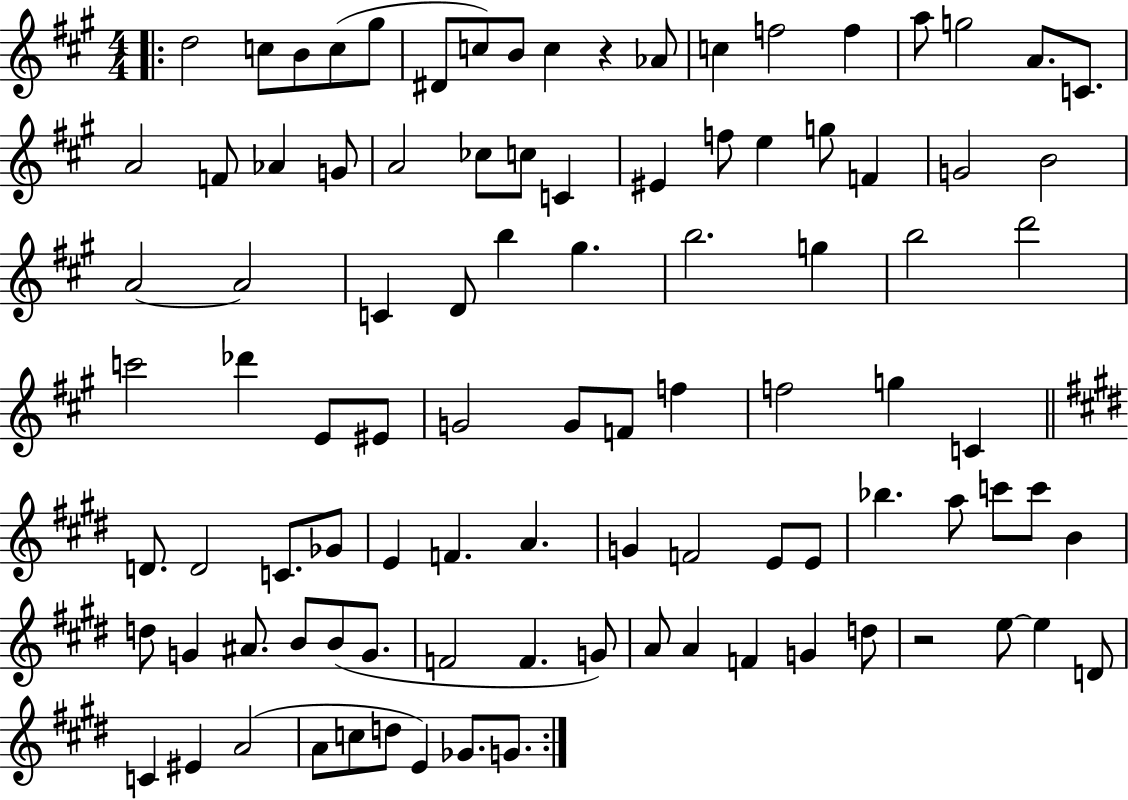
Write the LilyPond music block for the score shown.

{
  \clef treble
  \numericTimeSignature
  \time 4/4
  \key a \major
  \repeat volta 2 { \bar ".|:" d''2 c''8 b'8 c''8( gis''8 | dis'8 c''8) b'8 c''4 r4 aes'8 | c''4 f''2 f''4 | a''8 g''2 a'8. c'8. | \break a'2 f'8 aes'4 g'8 | a'2 ces''8 c''8 c'4 | eis'4 f''8 e''4 g''8 f'4 | g'2 b'2 | \break a'2~ a'2 | c'4 d'8 b''4 gis''4. | b''2. g''4 | b''2 d'''2 | \break c'''2 des'''4 e'8 eis'8 | g'2 g'8 f'8 f''4 | f''2 g''4 c'4 | \bar "||" \break \key e \major d'8. d'2 c'8. ges'8 | e'4 f'4. a'4. | g'4 f'2 e'8 e'8 | bes''4. a''8 c'''8 c'''8 b'4 | \break d''8 g'4 ais'8. b'8 b'8( g'8. | f'2 f'4. g'8) | a'8 a'4 f'4 g'4 d''8 | r2 e''8~ e''4 d'8 | \break c'4 eis'4 a'2( | a'8 c''8 d''8 e'4) ges'8. g'8. | }
}